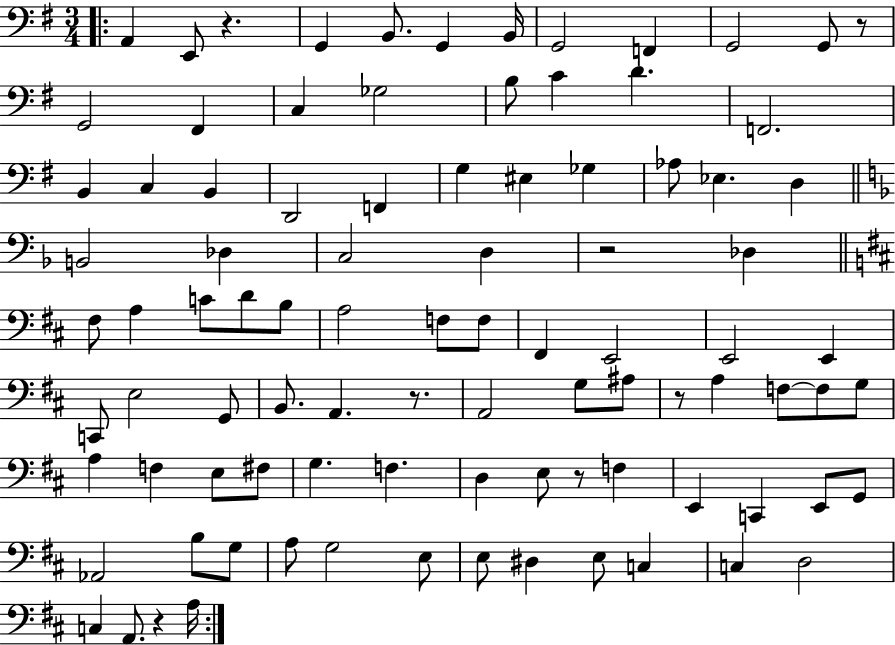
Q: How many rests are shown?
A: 7